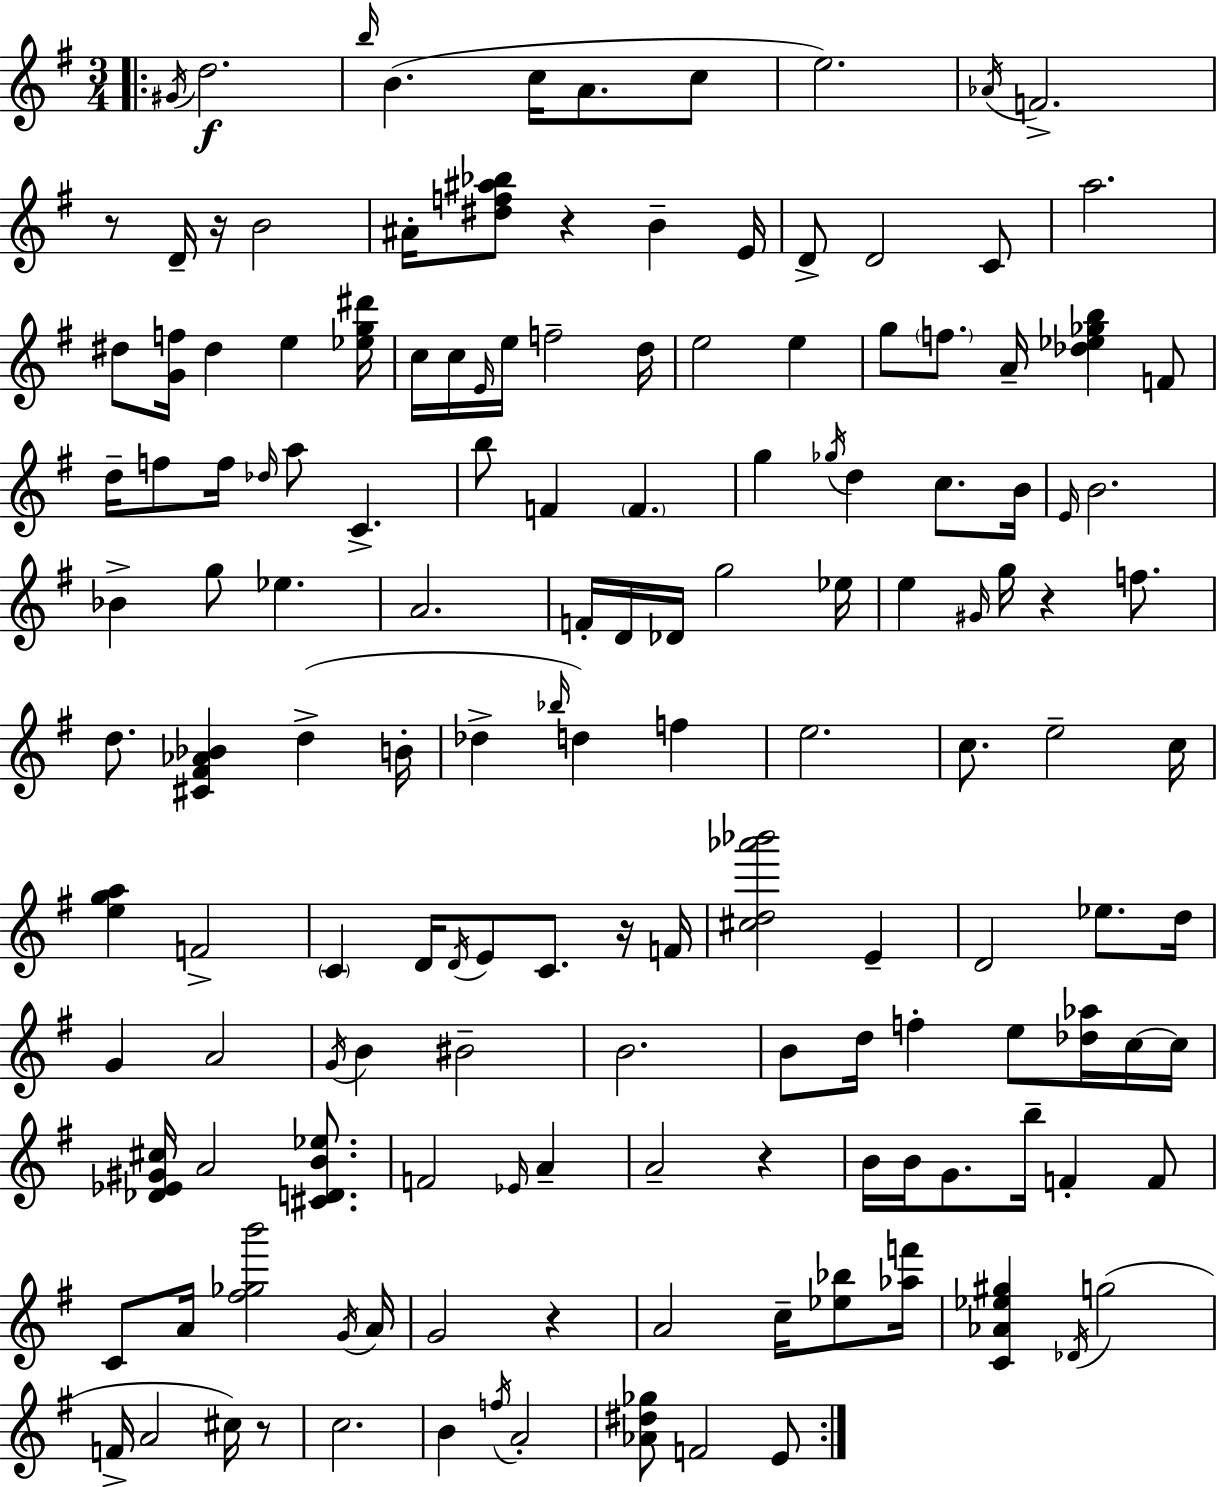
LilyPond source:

{
  \clef treble
  \numericTimeSignature
  \time 3/4
  \key g \major
  \repeat volta 2 { \bar ".|:" \acciaccatura { gis'16 }\f d''2. | \grace { b''16 } b'4.( c''16 a'8. c''8 | e''2.) | \acciaccatura { aes'16 } f'2.-> | \break r8 d'16-- r16 b'2 | ais'16-. <dis'' f'' ais'' bes''>8 r4 b'4-- e'16 | d'8-> d'2 c'8 | a''2. | \break dis''8 <g' f''>16 dis''4 e''4 <ees'' g'' dis'''>16 | c''16 c''16 \grace { e'16 } e''16 f''2-- d''16 | e''2 e''4 | g''8 \parenthesize f''8. a'16-- <des'' ees'' ges'' b''>4 f'8 | \break d''16-- f''8 f''16 \grace { des''16 } a''8 c'4.-> | b''8 f'4 \parenthesize f'4. | g''4 \acciaccatura { ges''16 } d''4 c''8. b'16 | \grace { e'16 } b'2. | \break bes'4-> g''8 ees''4. | a'2. | f'16-. d'16 des'16 g''2 ees''16 | e''4 \grace { gis'16 } g''16 r4 f''8. | \break d''8. <cis' fis' aes' bes'>4 d''4->( b'16-. | des''4-> \grace { bes''16 } d''4) f''4 | e''2. | c''8. e''2-- c''16 | \break <e'' g'' a''>4 f'2-> | \parenthesize c'4 d'16 \acciaccatura { d'16 } e'8 c'8. r16 f'16 | <cis'' d'' aes''' bes'''>2 e'4-- | d'2 ees''8. d''16 | \break g'4 a'2 | \acciaccatura { g'16 } b'4 bis'2-- | b'2. | b'8 d''16 f''4-. e''8 <des'' aes''>16 c''16~ c''16 | \break <des' ees' gis' cis''>16 a'2 <cis' d' b' ees''>8. | f'2 \grace { ees'16 } a'4-- | a'2-- r4 | b'16 b'16 g'8. b''16-- f'4-. f'8 | \break c'8 a'16 <fis'' ges'' b'''>2 \acciaccatura { g'16 } a'16 | g'2 r4 | a'2 c''16-- <ees'' bes''>8 <aes'' f'''>16 | <c' aes' ees'' gis''>4 \acciaccatura { des'16 } g''2( | \break f'16-> a'2 cis''16) r8 | c''2. | b'4 \acciaccatura { f''16 } a'2-. | <aes' dis'' ges''>8 f'2 e'8 | \break }
}